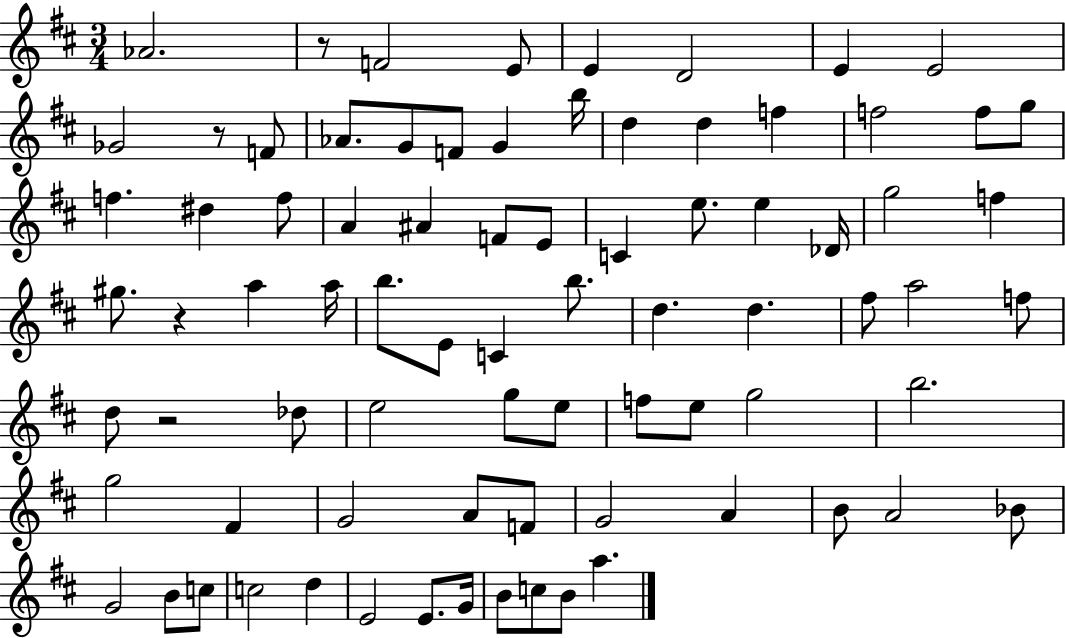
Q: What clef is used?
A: treble